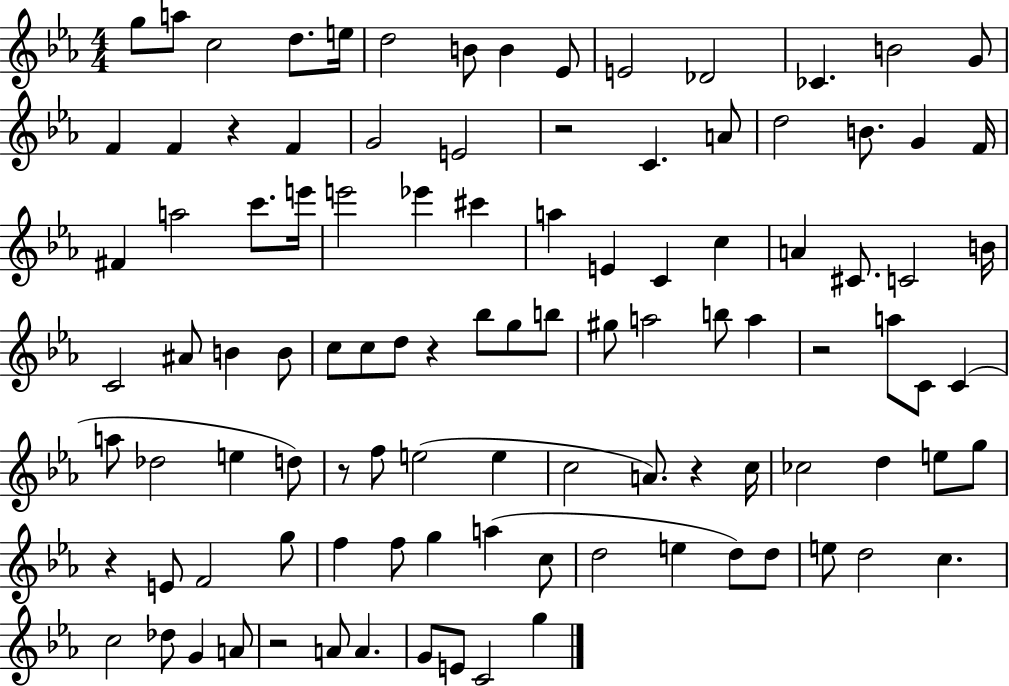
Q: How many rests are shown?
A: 8